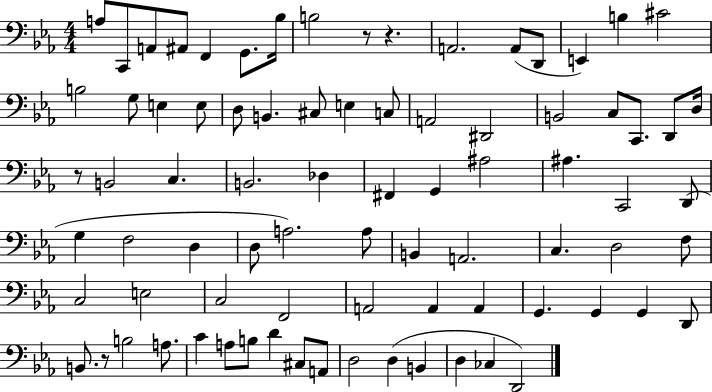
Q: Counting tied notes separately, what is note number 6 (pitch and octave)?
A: G2